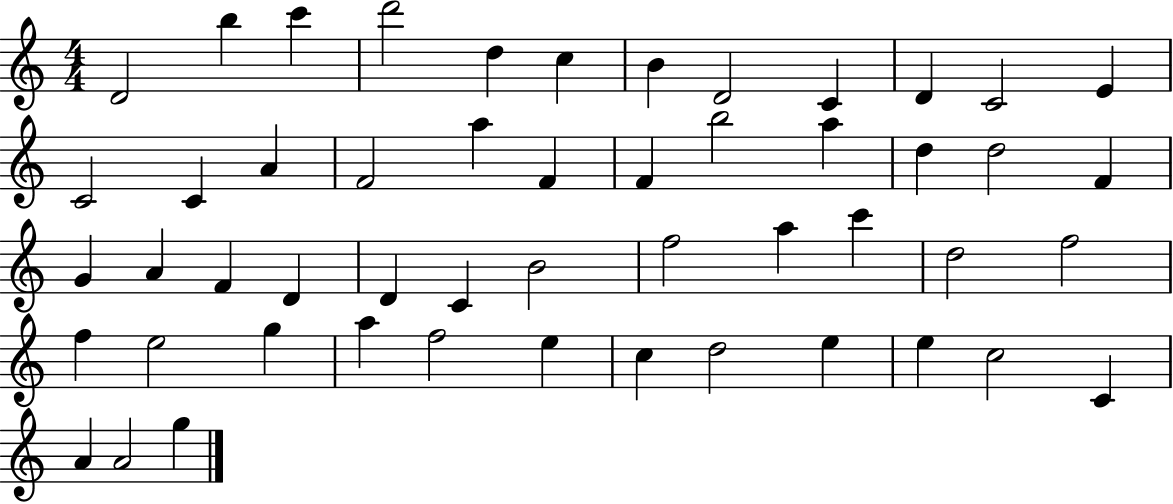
D4/h B5/q C6/q D6/h D5/q C5/q B4/q D4/h C4/q D4/q C4/h E4/q C4/h C4/q A4/q F4/h A5/q F4/q F4/q B5/h A5/q D5/q D5/h F4/q G4/q A4/q F4/q D4/q D4/q C4/q B4/h F5/h A5/q C6/q D5/h F5/h F5/q E5/h G5/q A5/q F5/h E5/q C5/q D5/h E5/q E5/q C5/h C4/q A4/q A4/h G5/q